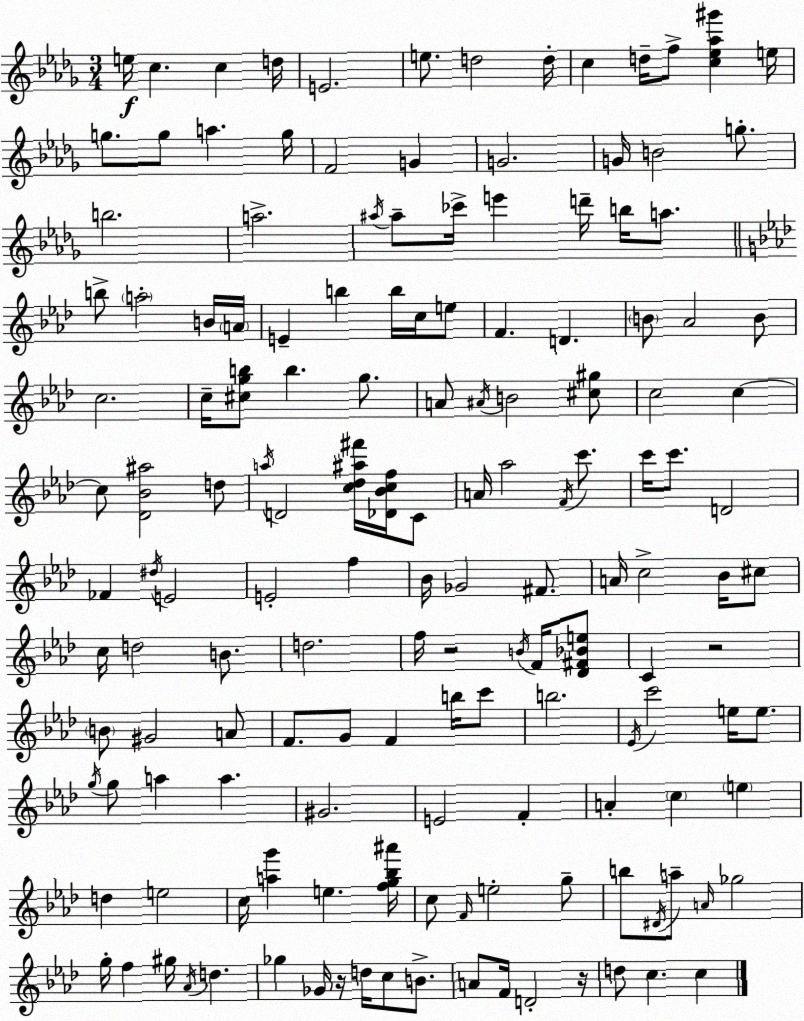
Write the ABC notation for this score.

X:1
T:
M:3/4
L:1/8
K:Bbm
!f!=e/2 c3 c2 =d/2 | =E6 | =e3/2 =d4 .=d/2 | c2 !tenuto!=d/2 !accent!f [cea^g']2 =e/2 |
=g3/2 =g =a3 =g/2 | F4 =G2 | =G6 | =G/2 =B4 .=g3/2 |
=b6 | !accent!=a6 | {/^a/2} !tenuto!^a !accent!_c'/2 =e'2 !tenuto!=d'/2 =b/2 =a3/2 ||
K:Ab
!accent!=b .=a4 =B/2 =A/2 | !tenuto!=E2 =b2 =b/2 c/2 =e | F3 =D3 | =B A4 =B |
c6 | !tenuto!c/2 [^cg=b] =b3 g3/2 | =A {/^A/2} =B4 [^c^g] | c4 c2- |
c [DB^a]4 =d | {/=a/2} =D4 [c_d^a^f']/2 [_DBc=f]/2 C | =A/2 _a4 {/F/2} c'3/2 | c'/2 c'3/2 =D4 |
_F2 {/^d/2} =E4 | .=E4 f2 | B/2 _G4 ^F3/2 | =A/2 !accent!c4 B/2 ^c |
c/2 =d4 =B3/2 | =d6 | f/2 z4 {/=B/2} F/2 [D^F_B=e] | C2 z4 |
=B ^G4 =A | F3/2 G F2 =b/2 c' | =b6 | {/E/2} c'4 =e/2 =e3/2 |
{/g/2} g =a2 =a3 | ^G6 | =E4 .F2 | .=A2 c2 =e2 |
=d2 =e4 | c/2 [=ag']2 =e3 [fgb^a']/2 | c {F/2} .=e4 !tenuto!g | =b {/^D/2} !tenuto!=a {=A/2} _g4 |
.g/2 f2 ^g/2 {/A/2} =d3 | _g2 _G/2 z/2 =d/2 c !accent!=B3/2 | =A F/2 .=D4 z/2 | =d c3 c2 |]